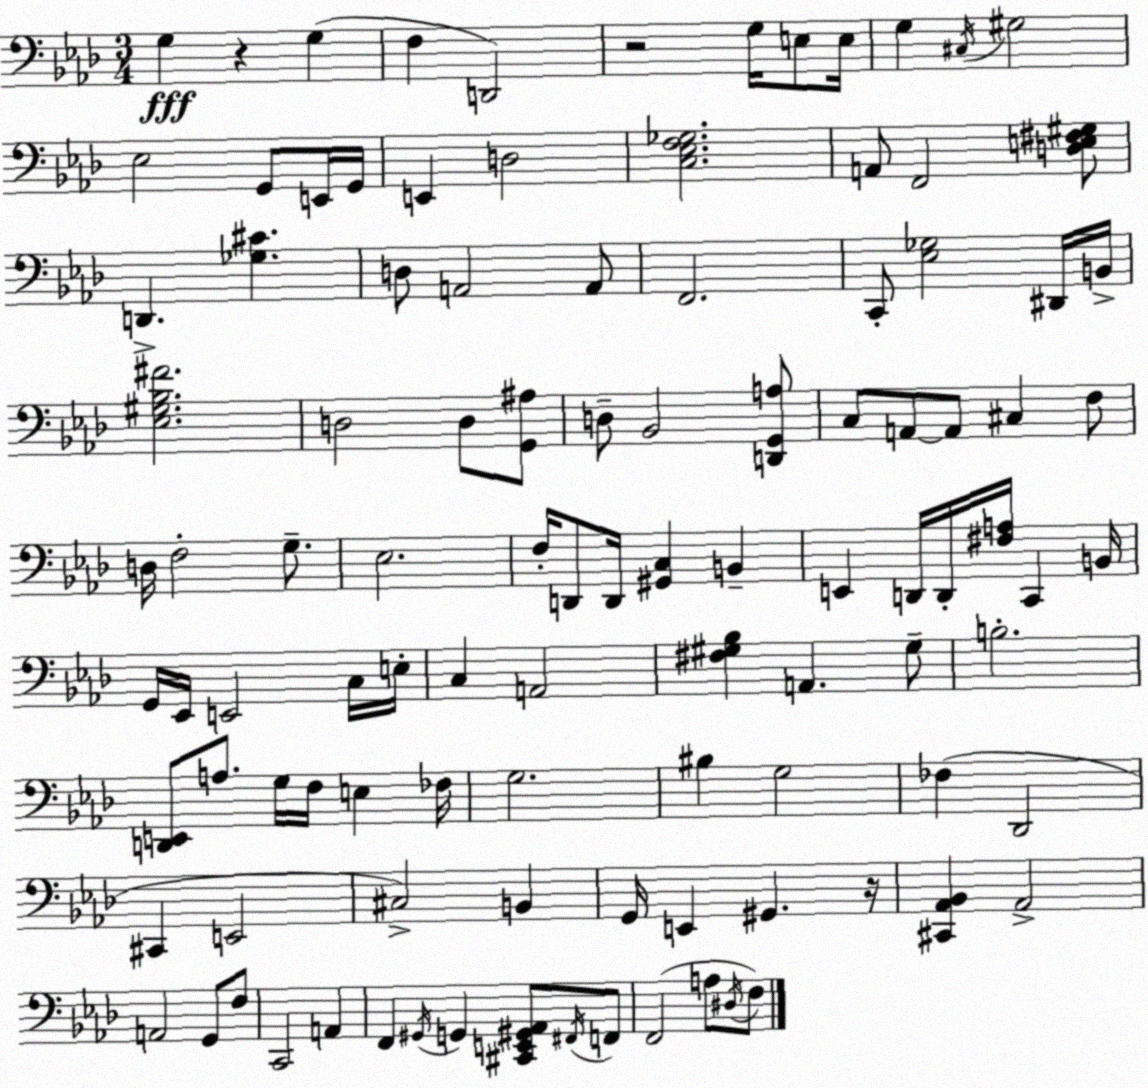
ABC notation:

X:1
T:
M:3/4
L:1/8
K:Ab clef=bass
!fff!G,2 z2 (G,2 | F,2 =D,,4) | z4 G,/2 =E, =E,/2 | G,2 {/^C,/2} ^G,4 |
E,4 G,, =E,,/2 G,,/2 | =E,,2 =D,4 | [C,E,F,_G,]6 | =A,, F,,4 [=D,=E,^F,^G,] |
!accent!=D,,3 [_G,^C]3 | =D, =A,,4 =A,, | F,,6 | .C,, [E,_G,]4 ^D,,/2 !accent!=B,,/2 |
[E,^G,B,^F]6 | =D,4 =D, [G,,^A,] | !tenuto!=D, B,,4 [=D,,G,,=A,] | C, =A,,- =A,, ^C,2 F, |
=D,/2 .F,4 !tenuto!G,3/2 | E,6 | .F,/2 =D,, =D,,/2 [^G,,C,]2 !tenuto!=B,,2 | =E,,2 =D,,/2 .=D,,/2 [^F,=A,]/2 C,,2 =B,,/2 |
G,,/2 E,,/2 =E,,4 C,/2 .=E,/2 | C,2 =A,,4 | [^F,^G,B,]2 =A,,3 !tenuto!^G, | .=B,6 |
[=D,,=E,,] =A,3/2 G,/2 F,/2 =E,2 _F,/2 | G,6 | ^B,2 G,4 | (_F,2 D,,4 |
^C,,2 =E,,4 | !accent!^C,4) =B,,2 | G,,/2 =E,,2 ^G,,3 z/2 | [^C,,A,,B,,]2 !accent!A,,4 |
=A,,4 G,, F, | C,,4 =A,,2 | F,,2 {/^G,,/2} =G,,2 [^C,,=E,,^G,,A,,] {/^F,,/2} =F,, | (F,,4 =A, {/^D,/2} F,) |]